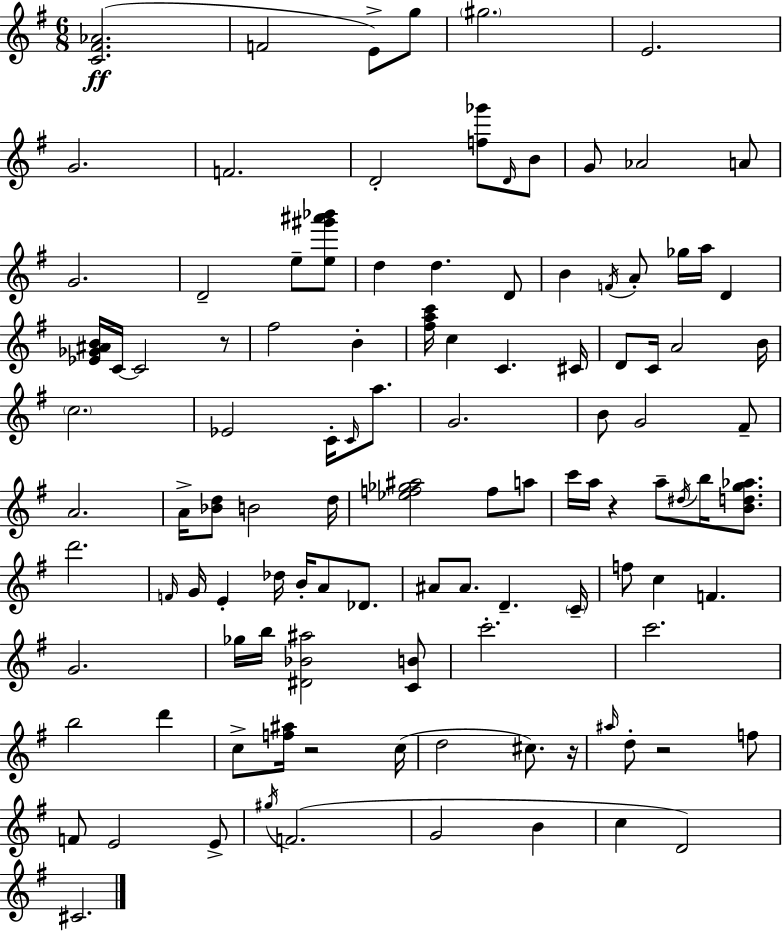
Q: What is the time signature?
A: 6/8